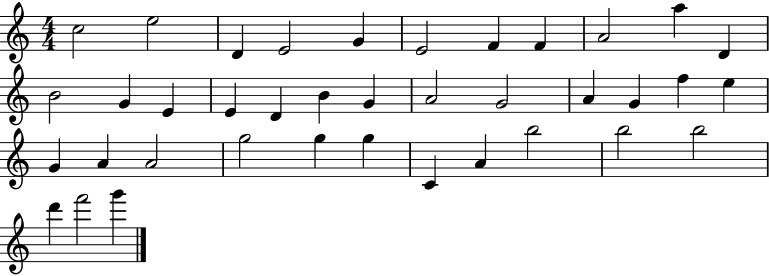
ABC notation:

X:1
T:
M:4/4
L:1/8
K:C
c4 e4 | D2 E4 G2 | E4 F2 F2 | A4 a2 D2 |
B4 G2 E2 | E2 D2 B2 G2 | A4 G4 | A2 G2 f2 e2 |
G2 A2 A4 | g4 g2 g2 | C2 A2 b4 | b4 b4 |
d'2 f'4 g'2 |]